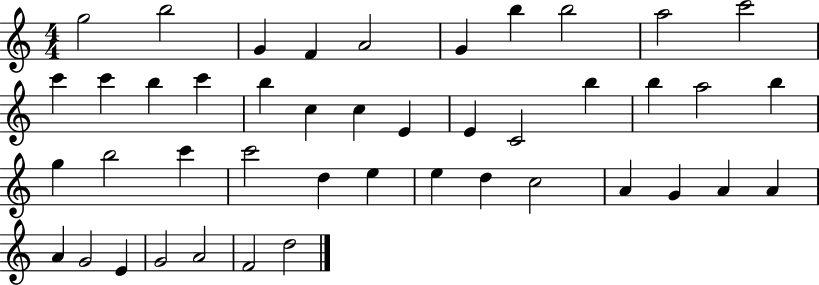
X:1
T:
M:4/4
L:1/8
K:C
g4 b4 | G2 F2 A4 | G2 b2 b4 | a4 c'4 |
c'2 c'2 b2 c'2 | b2 c2 c2 E2 | E2 C4 b2 | b2 a4 b2 |
g2 b4 c'2 | c'4 d2 e2 | e2 d2 c4 | A2 G2 A2 A2 |
A2 G4 E2 | G4 A4 | F4 d4 |]